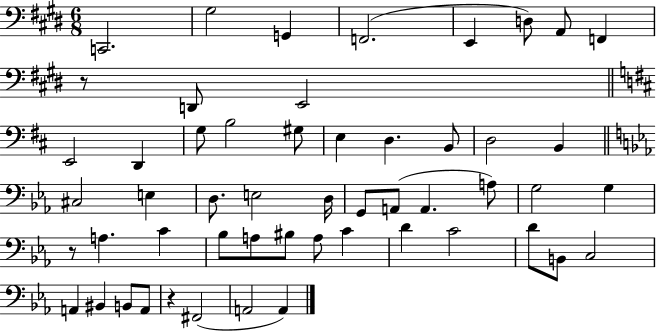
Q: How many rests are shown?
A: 3